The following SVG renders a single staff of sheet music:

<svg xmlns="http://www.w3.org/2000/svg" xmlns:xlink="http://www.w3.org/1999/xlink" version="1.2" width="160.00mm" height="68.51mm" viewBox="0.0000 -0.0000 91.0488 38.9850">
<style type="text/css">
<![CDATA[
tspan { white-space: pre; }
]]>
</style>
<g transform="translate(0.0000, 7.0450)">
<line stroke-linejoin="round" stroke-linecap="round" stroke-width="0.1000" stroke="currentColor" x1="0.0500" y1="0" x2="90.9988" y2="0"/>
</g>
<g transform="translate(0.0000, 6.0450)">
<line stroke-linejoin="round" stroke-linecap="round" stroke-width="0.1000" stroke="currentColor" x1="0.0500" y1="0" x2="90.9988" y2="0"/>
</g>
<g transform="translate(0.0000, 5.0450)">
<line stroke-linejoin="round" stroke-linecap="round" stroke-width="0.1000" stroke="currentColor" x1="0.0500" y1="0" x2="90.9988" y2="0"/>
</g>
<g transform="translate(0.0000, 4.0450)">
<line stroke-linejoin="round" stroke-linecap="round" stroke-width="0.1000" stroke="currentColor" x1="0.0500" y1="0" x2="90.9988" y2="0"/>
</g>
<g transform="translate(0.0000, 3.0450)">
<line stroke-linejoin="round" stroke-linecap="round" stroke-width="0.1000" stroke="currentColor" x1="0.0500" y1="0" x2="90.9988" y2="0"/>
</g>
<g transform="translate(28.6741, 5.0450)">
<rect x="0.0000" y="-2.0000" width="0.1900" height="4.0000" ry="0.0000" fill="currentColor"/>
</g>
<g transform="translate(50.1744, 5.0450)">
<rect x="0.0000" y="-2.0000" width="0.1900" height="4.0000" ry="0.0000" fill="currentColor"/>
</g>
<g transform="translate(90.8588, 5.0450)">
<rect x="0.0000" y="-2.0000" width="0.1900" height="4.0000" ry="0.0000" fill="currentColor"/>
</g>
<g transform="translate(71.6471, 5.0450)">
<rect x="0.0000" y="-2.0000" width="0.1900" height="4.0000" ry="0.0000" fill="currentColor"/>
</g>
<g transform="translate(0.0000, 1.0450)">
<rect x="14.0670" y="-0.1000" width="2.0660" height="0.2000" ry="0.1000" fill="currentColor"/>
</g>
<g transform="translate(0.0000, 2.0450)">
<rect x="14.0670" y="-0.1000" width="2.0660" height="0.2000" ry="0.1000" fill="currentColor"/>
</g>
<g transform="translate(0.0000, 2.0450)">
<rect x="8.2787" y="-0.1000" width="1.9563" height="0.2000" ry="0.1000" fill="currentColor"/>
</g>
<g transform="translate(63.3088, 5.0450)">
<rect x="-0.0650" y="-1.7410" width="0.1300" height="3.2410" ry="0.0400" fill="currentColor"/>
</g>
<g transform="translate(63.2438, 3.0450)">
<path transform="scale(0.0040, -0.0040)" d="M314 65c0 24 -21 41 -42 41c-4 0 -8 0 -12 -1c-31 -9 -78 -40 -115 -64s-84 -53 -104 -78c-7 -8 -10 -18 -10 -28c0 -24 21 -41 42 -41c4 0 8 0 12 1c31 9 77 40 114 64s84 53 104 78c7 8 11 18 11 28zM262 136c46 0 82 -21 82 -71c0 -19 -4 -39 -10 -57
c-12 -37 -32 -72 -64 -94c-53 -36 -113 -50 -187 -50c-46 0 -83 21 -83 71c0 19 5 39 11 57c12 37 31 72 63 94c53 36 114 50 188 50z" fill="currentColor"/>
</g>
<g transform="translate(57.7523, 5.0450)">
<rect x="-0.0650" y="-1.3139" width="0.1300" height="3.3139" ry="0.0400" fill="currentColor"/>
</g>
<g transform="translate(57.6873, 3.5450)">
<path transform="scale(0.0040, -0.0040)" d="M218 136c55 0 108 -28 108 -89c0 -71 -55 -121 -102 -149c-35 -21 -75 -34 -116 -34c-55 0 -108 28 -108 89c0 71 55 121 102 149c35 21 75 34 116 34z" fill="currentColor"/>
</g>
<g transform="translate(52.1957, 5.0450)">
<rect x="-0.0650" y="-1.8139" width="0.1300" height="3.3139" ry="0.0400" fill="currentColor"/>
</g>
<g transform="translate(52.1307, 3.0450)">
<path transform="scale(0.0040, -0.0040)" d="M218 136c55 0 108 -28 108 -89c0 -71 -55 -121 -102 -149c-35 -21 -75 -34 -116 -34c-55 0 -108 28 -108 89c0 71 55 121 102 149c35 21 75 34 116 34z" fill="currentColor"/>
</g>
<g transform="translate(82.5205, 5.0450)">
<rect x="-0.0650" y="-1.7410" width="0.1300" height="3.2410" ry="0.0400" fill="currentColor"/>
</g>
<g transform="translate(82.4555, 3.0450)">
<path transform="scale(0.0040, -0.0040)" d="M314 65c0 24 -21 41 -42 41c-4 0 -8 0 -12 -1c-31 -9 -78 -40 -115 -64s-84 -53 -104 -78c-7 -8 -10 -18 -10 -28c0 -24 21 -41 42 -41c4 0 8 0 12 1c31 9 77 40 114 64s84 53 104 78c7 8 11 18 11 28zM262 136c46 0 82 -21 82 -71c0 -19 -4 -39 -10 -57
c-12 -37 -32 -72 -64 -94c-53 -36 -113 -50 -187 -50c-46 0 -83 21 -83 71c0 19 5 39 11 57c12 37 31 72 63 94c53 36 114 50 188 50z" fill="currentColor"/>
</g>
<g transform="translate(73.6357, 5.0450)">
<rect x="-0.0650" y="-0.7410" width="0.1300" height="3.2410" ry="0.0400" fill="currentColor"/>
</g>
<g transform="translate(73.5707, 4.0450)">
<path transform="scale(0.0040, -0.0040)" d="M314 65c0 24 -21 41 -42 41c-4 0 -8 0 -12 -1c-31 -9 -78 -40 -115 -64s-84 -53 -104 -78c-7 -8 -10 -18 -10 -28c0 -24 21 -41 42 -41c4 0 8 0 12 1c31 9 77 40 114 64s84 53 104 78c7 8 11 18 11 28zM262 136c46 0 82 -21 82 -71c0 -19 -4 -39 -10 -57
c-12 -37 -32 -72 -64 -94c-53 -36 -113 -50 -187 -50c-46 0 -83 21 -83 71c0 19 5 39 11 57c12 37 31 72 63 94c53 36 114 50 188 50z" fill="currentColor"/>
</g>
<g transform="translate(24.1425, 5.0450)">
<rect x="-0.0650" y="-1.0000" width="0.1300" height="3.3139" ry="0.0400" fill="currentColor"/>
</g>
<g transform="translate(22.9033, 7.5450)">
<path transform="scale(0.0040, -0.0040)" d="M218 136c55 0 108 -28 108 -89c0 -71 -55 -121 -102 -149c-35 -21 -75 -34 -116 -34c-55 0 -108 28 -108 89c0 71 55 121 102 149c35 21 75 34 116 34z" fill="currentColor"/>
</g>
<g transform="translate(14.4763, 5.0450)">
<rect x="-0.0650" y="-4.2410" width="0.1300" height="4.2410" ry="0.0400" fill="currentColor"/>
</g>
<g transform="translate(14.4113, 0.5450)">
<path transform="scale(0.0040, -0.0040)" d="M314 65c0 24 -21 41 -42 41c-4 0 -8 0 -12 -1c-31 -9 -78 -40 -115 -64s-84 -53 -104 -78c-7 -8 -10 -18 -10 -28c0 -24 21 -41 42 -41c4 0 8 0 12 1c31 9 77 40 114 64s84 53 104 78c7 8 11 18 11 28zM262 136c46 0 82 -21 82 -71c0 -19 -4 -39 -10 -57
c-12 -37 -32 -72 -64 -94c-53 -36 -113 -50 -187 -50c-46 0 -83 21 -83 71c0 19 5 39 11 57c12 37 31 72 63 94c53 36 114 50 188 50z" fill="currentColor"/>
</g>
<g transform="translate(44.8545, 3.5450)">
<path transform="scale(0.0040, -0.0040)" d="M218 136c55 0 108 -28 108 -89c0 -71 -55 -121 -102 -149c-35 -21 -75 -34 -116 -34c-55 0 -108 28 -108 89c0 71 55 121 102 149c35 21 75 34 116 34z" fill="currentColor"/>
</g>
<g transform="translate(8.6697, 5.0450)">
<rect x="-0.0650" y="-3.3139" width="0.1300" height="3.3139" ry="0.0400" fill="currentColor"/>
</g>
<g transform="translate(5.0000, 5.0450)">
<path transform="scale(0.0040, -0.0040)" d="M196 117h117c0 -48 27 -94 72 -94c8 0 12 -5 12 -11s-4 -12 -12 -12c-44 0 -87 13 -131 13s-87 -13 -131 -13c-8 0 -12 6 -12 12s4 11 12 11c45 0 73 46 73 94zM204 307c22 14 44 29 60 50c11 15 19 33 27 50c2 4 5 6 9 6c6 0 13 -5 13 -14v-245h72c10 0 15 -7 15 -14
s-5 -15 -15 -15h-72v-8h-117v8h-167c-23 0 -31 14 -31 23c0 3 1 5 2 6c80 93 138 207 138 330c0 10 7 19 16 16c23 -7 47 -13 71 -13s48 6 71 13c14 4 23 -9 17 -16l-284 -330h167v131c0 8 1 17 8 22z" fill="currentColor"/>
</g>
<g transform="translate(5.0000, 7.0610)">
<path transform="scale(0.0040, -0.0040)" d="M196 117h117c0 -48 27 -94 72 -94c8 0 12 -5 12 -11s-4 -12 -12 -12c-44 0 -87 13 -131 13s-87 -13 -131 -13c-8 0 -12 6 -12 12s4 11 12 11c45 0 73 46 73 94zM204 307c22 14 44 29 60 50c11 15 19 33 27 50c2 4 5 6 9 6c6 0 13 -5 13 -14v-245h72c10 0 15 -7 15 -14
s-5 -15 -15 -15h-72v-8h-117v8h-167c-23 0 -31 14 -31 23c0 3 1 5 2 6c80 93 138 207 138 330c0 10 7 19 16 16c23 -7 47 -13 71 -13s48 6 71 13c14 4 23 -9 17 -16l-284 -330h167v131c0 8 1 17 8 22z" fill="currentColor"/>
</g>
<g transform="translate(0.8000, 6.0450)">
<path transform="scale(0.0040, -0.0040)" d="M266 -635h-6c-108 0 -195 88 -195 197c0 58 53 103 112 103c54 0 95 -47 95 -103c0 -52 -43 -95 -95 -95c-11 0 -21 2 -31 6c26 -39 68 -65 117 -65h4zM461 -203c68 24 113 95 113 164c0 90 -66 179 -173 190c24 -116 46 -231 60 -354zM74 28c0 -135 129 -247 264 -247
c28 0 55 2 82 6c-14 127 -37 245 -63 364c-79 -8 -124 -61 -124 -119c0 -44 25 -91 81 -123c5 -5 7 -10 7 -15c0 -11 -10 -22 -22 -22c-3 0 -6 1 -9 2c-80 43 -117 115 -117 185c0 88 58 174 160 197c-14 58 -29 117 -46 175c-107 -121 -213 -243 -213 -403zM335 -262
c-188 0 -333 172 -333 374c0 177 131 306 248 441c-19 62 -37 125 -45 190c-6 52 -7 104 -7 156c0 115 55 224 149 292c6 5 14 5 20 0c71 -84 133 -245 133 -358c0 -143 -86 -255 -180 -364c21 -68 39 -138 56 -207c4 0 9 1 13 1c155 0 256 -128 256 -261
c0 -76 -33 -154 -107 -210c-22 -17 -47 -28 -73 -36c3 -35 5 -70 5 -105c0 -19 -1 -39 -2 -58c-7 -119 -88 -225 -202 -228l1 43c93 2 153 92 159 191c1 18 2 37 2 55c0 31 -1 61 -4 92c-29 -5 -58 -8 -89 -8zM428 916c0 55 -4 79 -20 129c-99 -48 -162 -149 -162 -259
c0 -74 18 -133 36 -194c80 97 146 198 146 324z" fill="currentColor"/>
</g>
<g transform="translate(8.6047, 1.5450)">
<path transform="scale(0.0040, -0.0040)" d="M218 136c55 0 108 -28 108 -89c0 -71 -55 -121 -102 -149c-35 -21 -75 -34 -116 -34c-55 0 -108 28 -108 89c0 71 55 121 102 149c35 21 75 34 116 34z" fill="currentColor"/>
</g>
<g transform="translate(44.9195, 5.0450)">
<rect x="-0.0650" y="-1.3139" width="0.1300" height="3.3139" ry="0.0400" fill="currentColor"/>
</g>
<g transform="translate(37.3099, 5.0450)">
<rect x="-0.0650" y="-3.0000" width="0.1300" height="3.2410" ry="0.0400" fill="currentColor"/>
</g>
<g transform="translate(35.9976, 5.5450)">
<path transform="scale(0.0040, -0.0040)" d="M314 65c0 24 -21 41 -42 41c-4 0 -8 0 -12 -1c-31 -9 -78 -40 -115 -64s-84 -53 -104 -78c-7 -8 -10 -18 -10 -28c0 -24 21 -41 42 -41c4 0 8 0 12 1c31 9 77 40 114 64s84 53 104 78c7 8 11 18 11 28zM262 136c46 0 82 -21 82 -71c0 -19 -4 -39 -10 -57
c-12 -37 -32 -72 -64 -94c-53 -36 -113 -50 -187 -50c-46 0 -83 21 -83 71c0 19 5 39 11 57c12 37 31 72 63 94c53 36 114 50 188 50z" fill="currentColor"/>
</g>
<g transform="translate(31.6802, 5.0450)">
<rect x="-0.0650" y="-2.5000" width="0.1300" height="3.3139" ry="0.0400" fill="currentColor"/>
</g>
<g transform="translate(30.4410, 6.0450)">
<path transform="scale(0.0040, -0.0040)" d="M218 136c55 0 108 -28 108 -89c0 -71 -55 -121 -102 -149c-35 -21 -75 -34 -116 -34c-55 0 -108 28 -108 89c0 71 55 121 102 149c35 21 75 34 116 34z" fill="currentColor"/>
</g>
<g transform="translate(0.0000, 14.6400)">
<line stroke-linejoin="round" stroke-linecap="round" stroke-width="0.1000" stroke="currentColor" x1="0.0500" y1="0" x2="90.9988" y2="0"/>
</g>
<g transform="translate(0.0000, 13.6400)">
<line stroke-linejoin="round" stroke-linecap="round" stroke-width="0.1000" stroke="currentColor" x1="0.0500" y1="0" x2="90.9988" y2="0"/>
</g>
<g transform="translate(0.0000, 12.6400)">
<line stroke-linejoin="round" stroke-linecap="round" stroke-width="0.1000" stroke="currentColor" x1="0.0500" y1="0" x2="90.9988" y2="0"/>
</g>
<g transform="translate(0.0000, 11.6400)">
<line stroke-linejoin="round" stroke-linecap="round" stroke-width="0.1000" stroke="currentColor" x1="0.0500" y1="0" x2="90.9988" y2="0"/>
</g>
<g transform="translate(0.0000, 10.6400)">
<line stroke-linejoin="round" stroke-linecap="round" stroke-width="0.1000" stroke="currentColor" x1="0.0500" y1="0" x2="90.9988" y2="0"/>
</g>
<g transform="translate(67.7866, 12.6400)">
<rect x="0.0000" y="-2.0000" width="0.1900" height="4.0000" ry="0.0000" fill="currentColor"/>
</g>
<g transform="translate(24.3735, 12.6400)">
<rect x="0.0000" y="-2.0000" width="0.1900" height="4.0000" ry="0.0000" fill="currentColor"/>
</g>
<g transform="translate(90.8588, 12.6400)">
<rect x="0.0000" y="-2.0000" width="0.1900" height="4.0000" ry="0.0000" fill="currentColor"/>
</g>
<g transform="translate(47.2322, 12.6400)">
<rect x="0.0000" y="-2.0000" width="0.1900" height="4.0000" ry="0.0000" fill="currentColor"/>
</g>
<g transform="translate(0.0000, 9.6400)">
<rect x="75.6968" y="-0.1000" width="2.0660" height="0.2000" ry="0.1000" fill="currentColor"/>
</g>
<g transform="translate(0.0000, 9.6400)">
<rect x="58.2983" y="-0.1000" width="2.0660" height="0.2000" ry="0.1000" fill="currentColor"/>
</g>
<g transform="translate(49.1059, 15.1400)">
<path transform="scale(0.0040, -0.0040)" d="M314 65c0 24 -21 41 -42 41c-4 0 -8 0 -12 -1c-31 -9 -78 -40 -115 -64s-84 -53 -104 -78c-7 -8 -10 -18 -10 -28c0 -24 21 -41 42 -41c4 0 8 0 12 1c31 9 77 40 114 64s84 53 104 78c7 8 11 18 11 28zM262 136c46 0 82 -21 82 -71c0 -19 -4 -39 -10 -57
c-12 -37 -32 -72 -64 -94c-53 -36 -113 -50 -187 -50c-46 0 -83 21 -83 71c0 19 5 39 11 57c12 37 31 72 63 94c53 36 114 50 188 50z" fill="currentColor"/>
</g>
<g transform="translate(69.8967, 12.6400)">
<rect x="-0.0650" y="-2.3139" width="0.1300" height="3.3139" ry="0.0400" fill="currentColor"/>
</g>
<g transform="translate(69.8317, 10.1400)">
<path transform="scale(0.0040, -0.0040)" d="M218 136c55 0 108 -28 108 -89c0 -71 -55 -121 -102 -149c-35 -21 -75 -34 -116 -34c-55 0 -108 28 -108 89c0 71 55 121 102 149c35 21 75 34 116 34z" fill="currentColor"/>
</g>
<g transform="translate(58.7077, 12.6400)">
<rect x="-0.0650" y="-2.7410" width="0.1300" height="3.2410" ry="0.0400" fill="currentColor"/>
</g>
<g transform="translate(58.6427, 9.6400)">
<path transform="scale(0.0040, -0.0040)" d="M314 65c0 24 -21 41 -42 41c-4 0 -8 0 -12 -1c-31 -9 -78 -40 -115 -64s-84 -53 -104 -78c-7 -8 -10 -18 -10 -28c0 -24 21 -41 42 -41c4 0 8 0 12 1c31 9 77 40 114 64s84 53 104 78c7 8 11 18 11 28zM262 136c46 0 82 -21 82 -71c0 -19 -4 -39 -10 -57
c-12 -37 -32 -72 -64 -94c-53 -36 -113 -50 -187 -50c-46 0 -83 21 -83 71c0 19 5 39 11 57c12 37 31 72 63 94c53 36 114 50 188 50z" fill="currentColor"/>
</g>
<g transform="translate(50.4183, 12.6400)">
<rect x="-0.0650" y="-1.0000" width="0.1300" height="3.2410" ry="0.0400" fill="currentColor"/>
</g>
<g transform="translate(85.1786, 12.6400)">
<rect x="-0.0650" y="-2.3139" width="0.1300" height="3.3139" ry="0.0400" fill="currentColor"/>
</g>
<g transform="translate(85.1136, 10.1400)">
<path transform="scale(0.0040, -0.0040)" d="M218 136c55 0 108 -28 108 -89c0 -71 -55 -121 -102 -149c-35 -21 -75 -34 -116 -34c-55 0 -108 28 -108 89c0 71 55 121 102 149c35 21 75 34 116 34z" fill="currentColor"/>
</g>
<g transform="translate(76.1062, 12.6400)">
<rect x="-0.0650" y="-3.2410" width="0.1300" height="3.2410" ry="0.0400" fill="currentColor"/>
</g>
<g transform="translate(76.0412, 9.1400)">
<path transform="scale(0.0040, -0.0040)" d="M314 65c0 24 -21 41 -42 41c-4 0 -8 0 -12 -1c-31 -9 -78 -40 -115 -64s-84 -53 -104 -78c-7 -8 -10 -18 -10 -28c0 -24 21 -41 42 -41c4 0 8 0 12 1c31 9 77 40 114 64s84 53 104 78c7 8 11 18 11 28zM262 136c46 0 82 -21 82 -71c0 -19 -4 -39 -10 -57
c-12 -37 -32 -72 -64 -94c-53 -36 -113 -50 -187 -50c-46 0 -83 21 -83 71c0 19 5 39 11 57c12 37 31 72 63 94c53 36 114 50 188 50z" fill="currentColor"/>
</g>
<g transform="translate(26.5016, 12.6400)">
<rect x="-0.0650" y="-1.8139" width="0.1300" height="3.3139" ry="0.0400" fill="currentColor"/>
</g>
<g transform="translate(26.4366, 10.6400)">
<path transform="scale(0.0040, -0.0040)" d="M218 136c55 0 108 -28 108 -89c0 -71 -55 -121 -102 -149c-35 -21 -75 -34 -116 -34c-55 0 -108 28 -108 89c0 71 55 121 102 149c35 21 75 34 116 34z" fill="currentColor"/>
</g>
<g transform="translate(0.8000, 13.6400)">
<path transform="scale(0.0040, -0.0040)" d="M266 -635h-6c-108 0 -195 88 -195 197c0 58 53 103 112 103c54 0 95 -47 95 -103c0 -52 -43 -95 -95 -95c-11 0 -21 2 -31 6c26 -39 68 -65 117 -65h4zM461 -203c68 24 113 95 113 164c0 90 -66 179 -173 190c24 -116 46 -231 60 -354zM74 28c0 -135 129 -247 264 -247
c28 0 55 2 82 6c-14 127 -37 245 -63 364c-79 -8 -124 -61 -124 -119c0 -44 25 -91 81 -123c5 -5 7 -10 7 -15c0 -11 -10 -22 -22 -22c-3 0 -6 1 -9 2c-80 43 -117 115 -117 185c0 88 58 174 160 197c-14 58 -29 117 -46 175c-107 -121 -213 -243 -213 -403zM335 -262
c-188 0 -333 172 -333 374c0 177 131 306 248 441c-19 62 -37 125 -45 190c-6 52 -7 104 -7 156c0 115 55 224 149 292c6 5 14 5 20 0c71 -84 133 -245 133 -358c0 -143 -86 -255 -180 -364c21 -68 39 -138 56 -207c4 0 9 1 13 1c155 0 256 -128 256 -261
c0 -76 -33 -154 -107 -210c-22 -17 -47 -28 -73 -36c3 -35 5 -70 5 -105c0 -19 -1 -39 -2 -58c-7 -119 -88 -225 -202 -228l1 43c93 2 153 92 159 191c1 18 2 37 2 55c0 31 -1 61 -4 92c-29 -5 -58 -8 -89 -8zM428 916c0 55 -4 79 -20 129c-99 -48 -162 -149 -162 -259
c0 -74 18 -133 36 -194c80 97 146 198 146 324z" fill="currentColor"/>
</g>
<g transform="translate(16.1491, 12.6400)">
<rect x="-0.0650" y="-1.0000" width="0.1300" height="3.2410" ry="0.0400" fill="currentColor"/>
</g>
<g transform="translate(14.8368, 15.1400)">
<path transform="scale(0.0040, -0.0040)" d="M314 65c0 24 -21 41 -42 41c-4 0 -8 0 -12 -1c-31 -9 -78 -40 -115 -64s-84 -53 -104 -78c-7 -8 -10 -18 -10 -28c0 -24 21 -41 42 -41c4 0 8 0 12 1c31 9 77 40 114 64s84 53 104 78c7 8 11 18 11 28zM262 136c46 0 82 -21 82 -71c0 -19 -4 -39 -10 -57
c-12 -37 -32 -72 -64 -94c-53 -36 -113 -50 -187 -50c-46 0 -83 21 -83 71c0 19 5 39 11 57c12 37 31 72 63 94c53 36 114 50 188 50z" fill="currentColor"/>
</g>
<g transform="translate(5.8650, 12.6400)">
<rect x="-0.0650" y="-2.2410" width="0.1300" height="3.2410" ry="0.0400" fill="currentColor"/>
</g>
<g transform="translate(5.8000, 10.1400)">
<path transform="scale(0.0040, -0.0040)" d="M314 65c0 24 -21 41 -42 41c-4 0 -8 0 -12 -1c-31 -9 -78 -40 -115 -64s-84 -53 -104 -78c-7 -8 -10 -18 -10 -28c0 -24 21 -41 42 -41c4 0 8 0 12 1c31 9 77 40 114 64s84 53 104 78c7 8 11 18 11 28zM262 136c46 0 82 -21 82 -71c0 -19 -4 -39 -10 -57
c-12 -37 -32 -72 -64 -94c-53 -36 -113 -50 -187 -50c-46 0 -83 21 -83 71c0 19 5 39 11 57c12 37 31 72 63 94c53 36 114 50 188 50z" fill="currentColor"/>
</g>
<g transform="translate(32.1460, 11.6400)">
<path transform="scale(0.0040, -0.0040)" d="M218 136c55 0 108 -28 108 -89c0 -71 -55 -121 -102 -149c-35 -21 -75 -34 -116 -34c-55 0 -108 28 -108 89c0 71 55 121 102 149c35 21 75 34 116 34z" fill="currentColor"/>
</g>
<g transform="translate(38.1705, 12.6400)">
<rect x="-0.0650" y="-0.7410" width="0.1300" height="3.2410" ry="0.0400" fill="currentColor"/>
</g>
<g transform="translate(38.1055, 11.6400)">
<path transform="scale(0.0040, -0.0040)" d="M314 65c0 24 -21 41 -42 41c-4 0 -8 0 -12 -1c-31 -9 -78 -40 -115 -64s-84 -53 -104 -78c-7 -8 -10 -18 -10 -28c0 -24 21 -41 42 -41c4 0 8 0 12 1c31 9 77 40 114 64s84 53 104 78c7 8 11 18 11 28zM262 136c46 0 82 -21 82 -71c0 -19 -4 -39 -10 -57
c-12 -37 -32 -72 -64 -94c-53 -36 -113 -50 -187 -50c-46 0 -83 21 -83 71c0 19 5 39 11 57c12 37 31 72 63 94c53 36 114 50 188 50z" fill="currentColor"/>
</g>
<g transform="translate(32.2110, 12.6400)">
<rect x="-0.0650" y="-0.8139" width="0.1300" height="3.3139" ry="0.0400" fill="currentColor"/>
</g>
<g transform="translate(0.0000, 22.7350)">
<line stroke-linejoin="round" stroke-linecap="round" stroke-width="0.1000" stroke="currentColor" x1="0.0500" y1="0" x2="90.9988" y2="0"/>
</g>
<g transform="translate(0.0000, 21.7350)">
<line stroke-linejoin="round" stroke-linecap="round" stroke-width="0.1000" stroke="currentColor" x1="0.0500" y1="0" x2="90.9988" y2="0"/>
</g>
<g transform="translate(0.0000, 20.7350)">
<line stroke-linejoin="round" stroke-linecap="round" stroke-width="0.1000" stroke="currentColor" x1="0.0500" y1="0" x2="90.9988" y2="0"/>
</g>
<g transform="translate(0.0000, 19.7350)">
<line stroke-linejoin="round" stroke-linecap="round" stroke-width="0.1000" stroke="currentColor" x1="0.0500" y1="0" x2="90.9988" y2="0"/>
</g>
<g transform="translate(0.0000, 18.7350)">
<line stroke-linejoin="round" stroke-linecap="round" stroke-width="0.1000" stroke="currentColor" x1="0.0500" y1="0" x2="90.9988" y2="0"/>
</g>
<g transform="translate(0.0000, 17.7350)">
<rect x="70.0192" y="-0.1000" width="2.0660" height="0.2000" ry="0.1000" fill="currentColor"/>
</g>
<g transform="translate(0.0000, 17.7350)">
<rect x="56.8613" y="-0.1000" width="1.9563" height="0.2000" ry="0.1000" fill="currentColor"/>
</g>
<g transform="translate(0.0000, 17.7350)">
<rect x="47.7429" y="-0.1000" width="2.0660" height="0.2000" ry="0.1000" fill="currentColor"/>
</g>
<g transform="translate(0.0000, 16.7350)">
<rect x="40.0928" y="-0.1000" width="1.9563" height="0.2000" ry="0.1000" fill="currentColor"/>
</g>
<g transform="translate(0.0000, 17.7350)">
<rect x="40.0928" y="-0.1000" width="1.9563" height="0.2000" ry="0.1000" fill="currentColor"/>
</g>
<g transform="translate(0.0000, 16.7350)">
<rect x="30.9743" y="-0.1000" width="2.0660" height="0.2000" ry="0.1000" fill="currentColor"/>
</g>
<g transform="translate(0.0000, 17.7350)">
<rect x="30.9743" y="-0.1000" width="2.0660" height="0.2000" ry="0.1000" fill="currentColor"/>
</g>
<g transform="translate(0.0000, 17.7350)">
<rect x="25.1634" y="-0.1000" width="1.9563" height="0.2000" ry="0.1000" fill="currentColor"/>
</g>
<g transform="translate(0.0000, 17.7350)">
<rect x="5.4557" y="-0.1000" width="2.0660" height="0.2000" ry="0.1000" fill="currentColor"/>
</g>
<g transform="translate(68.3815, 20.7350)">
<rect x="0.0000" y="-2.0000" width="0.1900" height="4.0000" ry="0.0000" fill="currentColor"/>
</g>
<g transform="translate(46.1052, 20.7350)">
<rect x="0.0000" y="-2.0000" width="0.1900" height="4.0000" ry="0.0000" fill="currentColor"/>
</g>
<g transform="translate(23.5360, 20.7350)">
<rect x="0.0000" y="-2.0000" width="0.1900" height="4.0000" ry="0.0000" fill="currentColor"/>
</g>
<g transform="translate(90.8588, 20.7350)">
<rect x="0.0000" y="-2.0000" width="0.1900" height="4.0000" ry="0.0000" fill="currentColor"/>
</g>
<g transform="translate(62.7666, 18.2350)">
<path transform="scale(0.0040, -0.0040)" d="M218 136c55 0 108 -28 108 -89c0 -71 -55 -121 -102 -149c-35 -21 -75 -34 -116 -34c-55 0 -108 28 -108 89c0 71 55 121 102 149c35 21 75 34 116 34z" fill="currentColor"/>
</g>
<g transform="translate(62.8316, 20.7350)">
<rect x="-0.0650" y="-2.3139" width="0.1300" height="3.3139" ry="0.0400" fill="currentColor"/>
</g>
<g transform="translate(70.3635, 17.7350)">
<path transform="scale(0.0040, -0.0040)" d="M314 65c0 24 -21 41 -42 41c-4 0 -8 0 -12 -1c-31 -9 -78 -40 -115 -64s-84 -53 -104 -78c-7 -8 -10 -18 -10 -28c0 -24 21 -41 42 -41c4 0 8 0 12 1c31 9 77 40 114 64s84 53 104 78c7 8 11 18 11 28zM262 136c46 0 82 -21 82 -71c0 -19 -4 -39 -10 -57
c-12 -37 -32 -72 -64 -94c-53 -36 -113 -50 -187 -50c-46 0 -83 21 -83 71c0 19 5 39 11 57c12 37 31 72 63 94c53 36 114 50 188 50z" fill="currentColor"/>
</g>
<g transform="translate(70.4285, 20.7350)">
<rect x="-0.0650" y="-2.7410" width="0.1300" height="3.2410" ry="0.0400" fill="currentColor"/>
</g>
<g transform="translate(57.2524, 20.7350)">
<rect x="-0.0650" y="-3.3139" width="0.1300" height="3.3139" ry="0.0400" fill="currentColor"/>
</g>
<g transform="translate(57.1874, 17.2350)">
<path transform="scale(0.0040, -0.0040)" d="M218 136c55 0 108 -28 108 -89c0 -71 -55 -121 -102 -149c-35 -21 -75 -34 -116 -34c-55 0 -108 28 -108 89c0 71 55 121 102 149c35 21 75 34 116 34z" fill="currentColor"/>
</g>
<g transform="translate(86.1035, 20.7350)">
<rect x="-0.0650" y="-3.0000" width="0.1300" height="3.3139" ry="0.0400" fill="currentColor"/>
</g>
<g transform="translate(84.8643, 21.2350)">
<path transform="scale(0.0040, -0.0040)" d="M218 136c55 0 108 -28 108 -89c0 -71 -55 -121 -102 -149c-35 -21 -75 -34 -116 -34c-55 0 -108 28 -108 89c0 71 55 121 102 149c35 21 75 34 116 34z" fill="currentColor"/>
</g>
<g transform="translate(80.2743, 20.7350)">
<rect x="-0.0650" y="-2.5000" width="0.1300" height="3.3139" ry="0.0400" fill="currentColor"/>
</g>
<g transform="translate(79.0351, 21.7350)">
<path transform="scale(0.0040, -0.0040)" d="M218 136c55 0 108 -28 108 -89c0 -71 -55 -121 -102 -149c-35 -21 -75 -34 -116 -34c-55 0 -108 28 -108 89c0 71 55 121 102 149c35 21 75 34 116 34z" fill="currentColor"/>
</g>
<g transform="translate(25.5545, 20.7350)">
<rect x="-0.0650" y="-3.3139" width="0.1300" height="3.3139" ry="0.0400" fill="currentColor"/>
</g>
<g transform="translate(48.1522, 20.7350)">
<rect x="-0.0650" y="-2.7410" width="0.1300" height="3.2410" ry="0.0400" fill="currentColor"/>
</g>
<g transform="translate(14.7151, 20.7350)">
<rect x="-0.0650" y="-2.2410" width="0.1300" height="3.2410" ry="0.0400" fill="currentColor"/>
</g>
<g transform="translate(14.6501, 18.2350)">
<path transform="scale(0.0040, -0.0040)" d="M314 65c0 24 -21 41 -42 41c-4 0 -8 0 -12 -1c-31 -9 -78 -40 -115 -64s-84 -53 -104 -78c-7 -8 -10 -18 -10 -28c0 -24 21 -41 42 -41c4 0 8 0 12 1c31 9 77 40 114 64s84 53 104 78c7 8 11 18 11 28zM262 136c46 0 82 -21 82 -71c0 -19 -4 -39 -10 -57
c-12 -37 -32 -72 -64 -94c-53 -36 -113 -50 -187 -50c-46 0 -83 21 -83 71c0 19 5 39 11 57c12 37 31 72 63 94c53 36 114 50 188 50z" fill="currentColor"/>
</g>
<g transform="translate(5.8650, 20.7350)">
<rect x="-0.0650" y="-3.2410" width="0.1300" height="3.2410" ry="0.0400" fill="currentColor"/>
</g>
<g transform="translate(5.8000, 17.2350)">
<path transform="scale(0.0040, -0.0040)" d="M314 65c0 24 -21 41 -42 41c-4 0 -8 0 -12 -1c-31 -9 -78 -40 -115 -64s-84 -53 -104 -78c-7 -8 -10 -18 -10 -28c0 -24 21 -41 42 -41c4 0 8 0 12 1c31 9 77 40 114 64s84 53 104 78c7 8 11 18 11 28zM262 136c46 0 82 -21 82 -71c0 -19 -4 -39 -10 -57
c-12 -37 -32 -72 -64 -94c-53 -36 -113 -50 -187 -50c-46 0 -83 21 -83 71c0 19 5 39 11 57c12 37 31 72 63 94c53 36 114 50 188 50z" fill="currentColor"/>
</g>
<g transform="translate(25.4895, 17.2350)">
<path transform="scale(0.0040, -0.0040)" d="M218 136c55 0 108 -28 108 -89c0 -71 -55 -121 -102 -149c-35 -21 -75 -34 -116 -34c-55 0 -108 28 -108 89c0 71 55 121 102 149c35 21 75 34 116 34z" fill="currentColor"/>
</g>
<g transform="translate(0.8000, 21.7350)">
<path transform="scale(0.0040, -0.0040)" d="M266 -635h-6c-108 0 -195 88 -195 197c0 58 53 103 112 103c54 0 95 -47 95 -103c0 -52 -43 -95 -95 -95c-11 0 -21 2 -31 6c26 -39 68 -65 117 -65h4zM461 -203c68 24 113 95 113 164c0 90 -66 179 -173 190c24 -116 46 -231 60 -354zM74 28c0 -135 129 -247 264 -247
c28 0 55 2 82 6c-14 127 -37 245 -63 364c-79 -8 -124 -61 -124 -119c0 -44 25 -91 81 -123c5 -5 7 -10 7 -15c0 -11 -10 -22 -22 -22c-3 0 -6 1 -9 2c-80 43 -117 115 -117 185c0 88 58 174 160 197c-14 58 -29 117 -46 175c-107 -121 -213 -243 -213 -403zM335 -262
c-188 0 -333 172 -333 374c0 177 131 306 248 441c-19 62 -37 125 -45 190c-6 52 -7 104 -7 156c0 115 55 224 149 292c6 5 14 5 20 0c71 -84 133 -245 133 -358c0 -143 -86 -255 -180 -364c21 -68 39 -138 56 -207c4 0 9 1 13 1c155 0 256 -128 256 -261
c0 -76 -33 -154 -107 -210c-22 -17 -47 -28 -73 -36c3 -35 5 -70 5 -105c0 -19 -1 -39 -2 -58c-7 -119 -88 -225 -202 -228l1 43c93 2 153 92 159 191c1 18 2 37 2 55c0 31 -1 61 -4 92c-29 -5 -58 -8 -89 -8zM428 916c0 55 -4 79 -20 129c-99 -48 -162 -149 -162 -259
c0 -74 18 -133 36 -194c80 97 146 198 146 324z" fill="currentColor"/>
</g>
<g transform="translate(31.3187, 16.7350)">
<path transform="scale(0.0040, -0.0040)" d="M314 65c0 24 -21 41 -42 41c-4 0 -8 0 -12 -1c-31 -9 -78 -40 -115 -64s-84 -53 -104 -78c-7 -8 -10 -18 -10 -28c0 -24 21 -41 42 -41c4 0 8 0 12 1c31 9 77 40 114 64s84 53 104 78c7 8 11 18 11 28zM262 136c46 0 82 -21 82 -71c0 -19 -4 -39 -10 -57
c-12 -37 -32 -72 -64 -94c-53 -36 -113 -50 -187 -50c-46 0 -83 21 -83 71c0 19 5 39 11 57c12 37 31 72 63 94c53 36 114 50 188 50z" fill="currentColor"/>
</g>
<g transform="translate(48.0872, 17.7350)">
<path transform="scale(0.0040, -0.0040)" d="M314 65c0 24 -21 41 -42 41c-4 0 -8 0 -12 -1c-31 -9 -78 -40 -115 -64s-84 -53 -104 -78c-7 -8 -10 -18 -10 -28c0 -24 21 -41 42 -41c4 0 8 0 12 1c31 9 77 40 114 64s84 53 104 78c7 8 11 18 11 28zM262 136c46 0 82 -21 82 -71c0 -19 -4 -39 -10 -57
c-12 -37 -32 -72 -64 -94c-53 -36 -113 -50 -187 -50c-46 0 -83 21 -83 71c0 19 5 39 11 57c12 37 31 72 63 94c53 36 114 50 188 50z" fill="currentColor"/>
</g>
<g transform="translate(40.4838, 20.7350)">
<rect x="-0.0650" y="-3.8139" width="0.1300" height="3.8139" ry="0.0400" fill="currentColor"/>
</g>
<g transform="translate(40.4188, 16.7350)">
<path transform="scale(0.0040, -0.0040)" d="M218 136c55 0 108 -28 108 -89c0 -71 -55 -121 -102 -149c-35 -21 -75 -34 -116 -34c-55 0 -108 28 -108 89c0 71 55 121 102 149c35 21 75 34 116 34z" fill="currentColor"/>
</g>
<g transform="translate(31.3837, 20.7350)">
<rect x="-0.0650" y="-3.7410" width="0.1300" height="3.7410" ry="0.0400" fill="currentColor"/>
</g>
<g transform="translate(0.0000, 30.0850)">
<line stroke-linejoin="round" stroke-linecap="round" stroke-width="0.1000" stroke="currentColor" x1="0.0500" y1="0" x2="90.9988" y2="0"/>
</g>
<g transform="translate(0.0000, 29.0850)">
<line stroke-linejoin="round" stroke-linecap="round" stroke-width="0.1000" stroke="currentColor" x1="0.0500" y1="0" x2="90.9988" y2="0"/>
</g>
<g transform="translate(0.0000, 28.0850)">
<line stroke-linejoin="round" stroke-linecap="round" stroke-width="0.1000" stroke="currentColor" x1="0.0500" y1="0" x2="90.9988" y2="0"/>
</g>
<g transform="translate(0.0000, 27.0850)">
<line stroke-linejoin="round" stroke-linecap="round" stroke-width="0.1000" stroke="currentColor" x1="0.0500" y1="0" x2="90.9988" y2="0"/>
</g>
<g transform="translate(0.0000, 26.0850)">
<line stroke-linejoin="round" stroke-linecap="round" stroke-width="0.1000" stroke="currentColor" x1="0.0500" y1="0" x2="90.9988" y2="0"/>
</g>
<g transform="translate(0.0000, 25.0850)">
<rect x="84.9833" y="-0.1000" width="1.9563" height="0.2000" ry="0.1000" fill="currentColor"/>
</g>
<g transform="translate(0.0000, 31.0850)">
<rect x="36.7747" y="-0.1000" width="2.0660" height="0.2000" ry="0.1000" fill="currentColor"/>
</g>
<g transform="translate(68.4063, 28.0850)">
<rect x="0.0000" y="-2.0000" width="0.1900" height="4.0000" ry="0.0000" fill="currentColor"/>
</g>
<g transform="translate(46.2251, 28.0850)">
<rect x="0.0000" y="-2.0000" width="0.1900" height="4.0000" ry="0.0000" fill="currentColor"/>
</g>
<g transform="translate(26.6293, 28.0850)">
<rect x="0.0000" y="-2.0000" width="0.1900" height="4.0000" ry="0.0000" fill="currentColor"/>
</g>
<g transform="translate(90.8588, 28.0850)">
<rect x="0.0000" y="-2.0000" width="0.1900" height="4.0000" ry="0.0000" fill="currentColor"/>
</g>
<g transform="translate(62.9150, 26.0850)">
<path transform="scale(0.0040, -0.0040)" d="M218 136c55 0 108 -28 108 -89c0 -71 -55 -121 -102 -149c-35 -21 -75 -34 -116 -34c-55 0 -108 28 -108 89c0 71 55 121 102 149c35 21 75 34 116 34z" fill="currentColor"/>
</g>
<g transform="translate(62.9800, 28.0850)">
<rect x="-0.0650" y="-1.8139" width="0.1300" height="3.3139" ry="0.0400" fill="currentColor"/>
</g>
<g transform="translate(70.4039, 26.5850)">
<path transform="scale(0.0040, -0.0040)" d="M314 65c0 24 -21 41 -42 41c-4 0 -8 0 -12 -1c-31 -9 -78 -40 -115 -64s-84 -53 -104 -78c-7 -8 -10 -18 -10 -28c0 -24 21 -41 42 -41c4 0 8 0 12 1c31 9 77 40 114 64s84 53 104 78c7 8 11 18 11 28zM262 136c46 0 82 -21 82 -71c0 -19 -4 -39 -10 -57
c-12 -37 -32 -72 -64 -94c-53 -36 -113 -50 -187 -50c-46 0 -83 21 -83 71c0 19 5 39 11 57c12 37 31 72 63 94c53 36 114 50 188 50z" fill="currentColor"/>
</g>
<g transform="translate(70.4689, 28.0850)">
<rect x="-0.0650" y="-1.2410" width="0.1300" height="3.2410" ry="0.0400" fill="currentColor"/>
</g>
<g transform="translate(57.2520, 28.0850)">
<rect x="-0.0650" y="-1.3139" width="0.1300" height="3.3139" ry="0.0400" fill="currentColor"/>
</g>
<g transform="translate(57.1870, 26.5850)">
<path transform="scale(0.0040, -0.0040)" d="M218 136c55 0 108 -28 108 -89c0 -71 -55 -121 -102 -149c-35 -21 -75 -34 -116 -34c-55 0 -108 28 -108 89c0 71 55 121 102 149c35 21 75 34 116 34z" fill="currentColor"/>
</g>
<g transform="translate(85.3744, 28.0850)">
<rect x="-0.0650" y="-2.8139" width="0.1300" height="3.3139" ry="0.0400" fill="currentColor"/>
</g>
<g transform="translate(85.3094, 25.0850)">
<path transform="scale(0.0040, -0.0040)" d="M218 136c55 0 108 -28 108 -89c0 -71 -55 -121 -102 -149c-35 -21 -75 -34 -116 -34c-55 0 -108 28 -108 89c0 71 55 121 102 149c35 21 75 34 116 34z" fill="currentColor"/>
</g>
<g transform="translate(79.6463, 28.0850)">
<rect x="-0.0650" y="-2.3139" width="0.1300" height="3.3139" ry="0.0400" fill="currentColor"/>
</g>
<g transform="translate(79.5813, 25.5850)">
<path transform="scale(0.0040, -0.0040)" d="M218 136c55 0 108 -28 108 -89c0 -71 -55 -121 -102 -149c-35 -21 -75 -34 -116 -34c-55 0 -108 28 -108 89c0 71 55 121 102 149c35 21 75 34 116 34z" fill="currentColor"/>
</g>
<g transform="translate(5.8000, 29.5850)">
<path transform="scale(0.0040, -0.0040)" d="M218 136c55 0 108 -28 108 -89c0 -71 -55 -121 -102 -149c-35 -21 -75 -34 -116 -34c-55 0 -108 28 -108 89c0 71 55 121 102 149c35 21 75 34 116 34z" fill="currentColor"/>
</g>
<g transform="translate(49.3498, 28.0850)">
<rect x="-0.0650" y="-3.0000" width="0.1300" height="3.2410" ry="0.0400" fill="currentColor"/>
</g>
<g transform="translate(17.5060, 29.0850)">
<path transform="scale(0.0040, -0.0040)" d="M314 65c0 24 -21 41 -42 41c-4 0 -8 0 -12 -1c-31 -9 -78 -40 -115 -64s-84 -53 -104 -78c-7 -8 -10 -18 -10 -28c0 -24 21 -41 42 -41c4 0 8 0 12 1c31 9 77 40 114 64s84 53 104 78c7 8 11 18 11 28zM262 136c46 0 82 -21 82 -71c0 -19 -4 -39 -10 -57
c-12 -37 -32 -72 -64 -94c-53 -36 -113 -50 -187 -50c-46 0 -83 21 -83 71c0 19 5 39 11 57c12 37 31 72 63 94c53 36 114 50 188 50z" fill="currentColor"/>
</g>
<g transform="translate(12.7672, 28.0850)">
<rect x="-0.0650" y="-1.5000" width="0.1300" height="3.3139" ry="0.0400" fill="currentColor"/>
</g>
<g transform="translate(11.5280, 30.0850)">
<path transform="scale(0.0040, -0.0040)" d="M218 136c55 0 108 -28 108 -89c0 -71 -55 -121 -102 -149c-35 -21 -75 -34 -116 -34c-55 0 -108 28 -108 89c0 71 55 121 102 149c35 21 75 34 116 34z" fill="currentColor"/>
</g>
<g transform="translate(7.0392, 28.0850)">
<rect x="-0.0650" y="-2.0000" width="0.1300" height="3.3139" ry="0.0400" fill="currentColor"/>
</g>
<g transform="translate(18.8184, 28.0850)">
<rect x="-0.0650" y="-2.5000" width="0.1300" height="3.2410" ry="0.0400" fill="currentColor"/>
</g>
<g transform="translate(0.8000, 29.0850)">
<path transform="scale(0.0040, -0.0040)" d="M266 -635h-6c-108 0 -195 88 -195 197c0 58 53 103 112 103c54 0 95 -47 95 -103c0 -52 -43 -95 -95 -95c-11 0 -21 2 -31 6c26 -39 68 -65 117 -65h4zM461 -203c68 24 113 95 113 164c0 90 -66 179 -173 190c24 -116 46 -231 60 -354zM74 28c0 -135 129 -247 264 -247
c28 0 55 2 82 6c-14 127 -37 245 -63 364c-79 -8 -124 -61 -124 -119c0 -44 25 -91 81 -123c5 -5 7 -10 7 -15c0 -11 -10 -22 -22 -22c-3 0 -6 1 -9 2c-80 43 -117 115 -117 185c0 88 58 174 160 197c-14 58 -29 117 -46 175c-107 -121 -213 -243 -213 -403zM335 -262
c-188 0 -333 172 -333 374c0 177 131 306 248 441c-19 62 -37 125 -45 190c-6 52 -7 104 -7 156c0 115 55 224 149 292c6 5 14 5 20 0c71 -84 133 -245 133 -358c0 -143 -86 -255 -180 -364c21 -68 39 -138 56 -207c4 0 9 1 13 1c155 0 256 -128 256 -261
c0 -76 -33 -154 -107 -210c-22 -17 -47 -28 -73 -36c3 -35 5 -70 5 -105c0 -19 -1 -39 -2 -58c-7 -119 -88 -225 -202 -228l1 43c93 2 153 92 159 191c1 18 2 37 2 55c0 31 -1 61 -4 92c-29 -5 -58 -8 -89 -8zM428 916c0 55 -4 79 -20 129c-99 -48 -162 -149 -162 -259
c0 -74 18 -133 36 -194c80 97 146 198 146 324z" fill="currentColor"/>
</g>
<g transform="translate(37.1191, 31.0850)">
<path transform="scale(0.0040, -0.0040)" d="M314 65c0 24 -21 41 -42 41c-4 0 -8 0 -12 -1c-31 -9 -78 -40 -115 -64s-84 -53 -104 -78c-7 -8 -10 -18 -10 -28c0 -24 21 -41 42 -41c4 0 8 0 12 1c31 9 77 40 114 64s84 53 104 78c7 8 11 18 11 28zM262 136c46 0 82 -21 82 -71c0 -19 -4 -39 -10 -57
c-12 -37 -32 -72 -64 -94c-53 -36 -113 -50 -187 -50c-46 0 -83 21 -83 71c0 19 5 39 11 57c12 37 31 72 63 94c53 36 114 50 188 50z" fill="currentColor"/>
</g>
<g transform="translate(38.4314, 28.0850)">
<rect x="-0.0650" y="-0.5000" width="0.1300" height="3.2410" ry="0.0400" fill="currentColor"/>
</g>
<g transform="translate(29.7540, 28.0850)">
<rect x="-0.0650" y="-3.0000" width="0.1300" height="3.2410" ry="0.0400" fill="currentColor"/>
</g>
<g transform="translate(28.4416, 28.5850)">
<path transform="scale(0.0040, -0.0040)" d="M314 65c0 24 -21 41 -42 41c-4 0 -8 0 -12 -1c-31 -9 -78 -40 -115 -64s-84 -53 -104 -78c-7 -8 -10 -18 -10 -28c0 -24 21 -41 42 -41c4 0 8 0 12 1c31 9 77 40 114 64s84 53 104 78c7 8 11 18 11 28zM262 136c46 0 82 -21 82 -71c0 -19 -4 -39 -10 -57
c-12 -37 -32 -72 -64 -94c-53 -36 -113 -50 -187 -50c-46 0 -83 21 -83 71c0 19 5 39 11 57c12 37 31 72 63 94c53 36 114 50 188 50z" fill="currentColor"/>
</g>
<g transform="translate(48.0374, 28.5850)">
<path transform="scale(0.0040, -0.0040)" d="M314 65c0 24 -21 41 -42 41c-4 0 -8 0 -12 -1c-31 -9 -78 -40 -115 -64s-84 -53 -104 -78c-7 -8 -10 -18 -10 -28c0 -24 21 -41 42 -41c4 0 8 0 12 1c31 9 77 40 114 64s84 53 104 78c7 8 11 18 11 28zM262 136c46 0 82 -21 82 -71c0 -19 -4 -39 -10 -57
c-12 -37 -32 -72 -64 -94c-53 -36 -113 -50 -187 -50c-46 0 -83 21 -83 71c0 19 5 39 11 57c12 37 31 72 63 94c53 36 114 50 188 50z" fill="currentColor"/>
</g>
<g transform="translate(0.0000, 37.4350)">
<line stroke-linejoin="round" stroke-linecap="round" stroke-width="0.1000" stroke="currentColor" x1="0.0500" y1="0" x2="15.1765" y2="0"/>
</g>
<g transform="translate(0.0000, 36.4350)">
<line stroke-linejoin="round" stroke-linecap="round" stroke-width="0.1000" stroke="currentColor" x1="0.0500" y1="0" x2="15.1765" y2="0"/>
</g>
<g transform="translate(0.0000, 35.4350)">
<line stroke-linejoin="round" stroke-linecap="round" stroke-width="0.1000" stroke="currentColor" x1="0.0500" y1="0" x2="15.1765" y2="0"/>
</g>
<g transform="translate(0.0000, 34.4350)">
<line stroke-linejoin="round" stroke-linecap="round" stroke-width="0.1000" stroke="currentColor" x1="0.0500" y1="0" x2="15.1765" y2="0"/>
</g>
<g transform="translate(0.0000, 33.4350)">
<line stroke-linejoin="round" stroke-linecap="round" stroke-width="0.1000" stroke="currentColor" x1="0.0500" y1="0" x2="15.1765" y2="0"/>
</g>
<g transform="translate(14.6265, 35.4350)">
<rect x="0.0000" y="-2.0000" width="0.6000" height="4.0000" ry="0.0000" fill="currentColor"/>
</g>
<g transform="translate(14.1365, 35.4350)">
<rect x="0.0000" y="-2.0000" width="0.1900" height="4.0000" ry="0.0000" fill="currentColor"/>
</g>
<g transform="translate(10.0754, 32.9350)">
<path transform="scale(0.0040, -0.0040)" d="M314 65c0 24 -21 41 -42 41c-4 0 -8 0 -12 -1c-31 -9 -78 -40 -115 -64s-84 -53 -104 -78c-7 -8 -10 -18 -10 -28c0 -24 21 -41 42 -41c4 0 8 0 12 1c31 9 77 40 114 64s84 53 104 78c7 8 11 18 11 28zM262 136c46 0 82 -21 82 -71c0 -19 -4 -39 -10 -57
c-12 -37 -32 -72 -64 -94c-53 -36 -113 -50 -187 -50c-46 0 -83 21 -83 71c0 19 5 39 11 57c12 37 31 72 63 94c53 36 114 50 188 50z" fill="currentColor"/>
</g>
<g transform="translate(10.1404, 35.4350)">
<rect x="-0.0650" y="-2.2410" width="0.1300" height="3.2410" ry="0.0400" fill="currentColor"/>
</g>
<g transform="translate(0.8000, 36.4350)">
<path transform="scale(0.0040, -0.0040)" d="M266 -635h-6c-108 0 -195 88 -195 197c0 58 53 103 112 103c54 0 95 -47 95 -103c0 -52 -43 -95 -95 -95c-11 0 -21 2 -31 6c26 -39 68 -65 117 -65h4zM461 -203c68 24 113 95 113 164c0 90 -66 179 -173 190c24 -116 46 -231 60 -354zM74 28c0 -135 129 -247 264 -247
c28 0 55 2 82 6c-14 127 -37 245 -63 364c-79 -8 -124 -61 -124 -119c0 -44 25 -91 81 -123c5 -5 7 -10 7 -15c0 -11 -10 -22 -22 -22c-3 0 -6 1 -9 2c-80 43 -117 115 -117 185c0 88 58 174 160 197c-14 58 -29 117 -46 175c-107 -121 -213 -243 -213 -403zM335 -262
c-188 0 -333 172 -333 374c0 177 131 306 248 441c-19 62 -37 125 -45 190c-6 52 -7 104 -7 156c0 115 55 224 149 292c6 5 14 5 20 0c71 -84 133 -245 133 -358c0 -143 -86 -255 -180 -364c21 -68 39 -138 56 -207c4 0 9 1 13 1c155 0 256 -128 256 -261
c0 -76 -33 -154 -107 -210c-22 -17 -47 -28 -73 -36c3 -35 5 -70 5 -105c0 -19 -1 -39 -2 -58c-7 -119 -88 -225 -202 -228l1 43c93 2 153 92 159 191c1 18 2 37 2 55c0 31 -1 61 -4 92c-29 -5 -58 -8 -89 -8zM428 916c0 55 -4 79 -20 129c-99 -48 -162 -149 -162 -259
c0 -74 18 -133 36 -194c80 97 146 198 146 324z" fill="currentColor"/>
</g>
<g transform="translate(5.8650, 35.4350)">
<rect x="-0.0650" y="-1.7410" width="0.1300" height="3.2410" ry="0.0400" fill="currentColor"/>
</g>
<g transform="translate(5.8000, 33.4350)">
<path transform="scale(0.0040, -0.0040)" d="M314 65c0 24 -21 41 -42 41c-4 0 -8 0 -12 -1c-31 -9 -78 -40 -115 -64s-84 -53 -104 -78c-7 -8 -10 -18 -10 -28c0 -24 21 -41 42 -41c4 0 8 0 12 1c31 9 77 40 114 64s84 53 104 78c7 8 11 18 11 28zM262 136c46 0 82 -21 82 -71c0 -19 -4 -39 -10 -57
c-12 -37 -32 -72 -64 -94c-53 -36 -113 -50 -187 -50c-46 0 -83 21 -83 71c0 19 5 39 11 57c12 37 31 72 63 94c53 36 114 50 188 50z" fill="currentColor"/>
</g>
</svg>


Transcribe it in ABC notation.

X:1
T:
M:4/4
L:1/8
K:C
b2 d'4 D2 | G2 A4 e2 | f2 e2 f4 | d4 f4 |
g4 D4 | f2 d2 d4 | D4 a4 | g2 b4 g2 |
b4 g4 | b2 c'4 c'2 | a4 b2 g2 | a4 G2 A2 |
F2 E2 G4 | A4 C4 | A4 e2 f2 | e4 g2 a2 |
f4 g4 |]